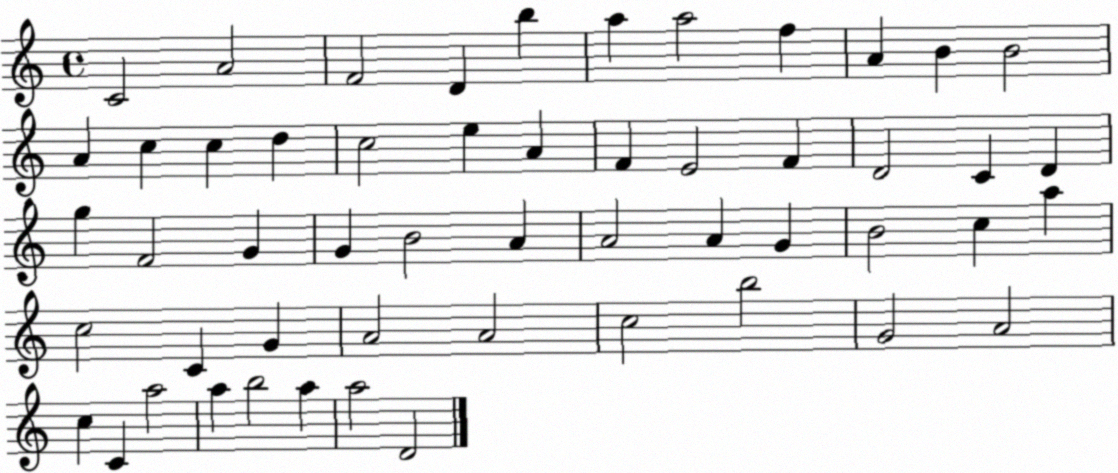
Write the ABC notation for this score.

X:1
T:
M:C
L:1/8
K:C
C4 A4 | F4 D2 b2 | a2 a4 f2 | A2 B2 B4 |
A2 c2 c2 d2 | c4 e2 A2 | F2 E4 F2 | D4 C2 D2 |
g2 F4 G2 | G2 B4 A2 | A4 A2 G2 | B4 c2 a2 |
c4 C2 G2 | A4 A4 | c4 b4 | G4 A4 |
c2 C2 a4 | a2 b4 a2 | a4 D4 |]